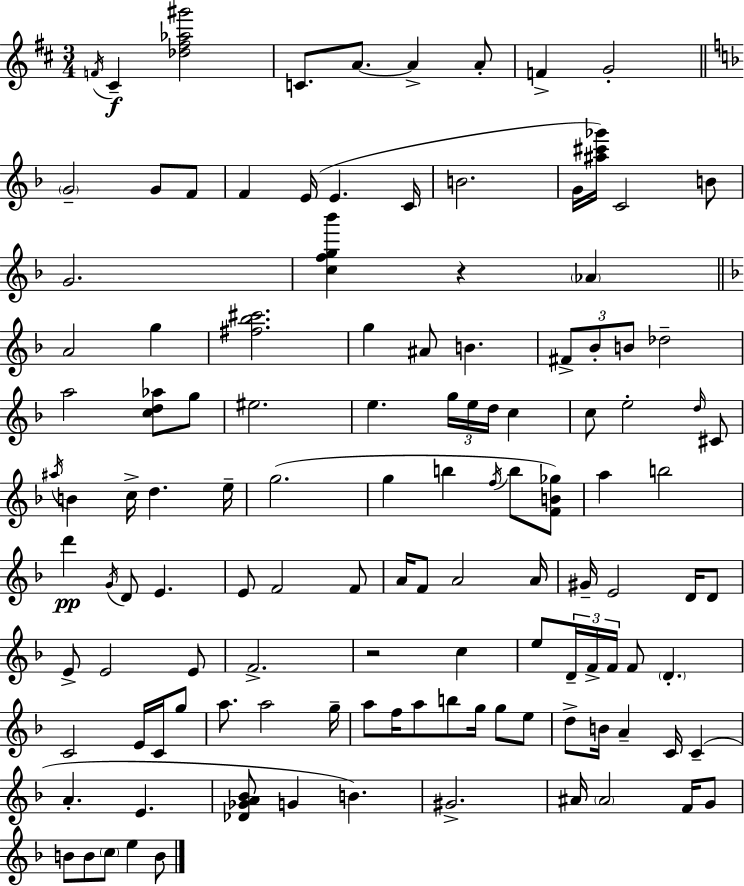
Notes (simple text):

{F4/s} C#4/q [Db5,F#5,Ab5,G#6]/h C4/e. A4/e. A4/q A4/e F4/q G4/h G4/h G4/e F4/e F4/q E4/s E4/q. C4/s B4/h. G4/s [A#5,C#6,Gb6]/s C4/h B4/e G4/h. [C5,F5,G5,Bb6]/q R/q Ab4/q A4/h G5/q [F#5,Bb5,C#6]/h. G5/q A#4/e B4/q. 3(F#4/e Bb4/e B4/e) Db5/h A5/h [C5,D5,Ab5]/e G5/e E#5/h. E5/q. 3(G5/s E5/s D5/s) C5/q C5/e E5/h {D5/s} C#4/e {A#5/s} B4/q C5/s D5/q. E5/s G5/h. G5/q B5/q {F5/s} B5/e [F4,B4,Gb5]/e A5/q B5/h D6/q {G4/s} D4/e E4/q. E4/e F4/h F4/e A4/s F4/e A4/h A4/s G#4/s E4/h D4/s D4/e E4/e E4/h E4/e F4/h. R/h C5/q E5/e 3(D4/s F4/s F4/s) F4/e D4/q. C4/h E4/s C4/s G5/e A5/e. A5/h G5/s A5/e F5/s A5/e B5/e G5/s G5/e E5/e D5/e B4/s A4/q C4/s C4/q A4/q. E4/q. [Db4,Gb4,A4,Bb4]/e G4/q B4/q. G#4/h. A#4/s A#4/h F4/s G4/e B4/e B4/e C5/e E5/q B4/e